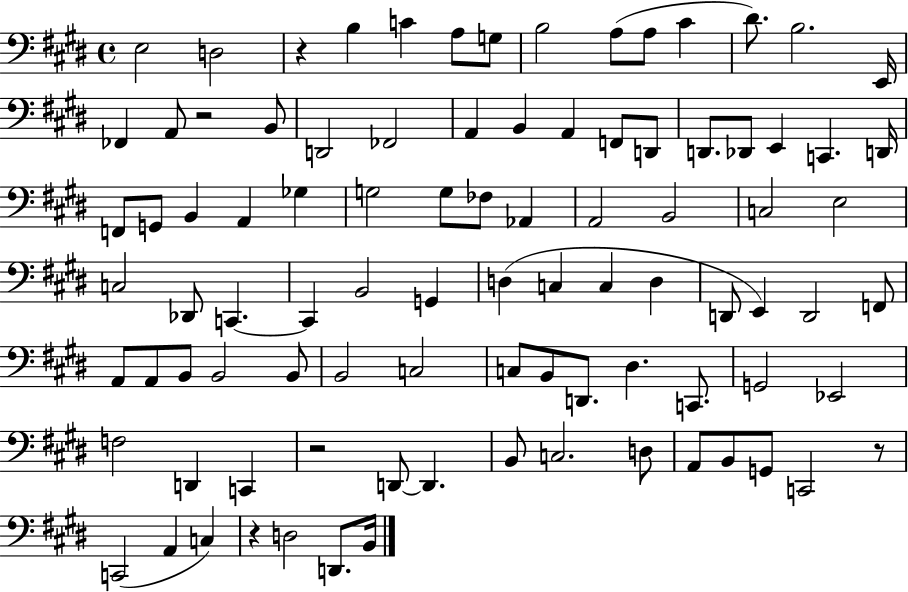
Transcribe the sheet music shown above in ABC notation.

X:1
T:
M:C
L:1/8
K:E clef=bass
E,4 =D,4 | z2 B,2 =C2 A, =G, | B,4 (A, A, C2 | D3/2) B,6 E,,/2 |
_F,,2 A,, z4 B,, | =D,,4 _F,,4 | A,,2 B,,2 A,,2 =F,, =D,, | =D,,3/2 _D,, E,,2 =C,,3 =D,,/2 |
=F,, =G,, B,,2 A,,2 _G,2 | =G,4 =G, _F, _A,,2 | A,,4 B,,4 | =C,4 E,4 |
=C,4 _D,, =C,,3- | =C,,2 B,,4 =G,,2 | (=D,2 =C,2 =C,2 =D,2 | =D,, E,,2) =D,,4 =F,, |
A,, A,, B,, B,,4 B,, | B,,4 =C,4 | =C, B,, =D,,3/2 ^D,3 =C,,3/2 | =G,,4 _E,,4 |
=F,4 =D,,2 =C,,2 | z4 =D,,- =D,,3 | B,, =C,6 =D, | A,, B,, =G,, =C,,4 z |
(=C,,4 A,,2 =C,2) | z2 =D,4 =D,,3/2 B,,/2 |]